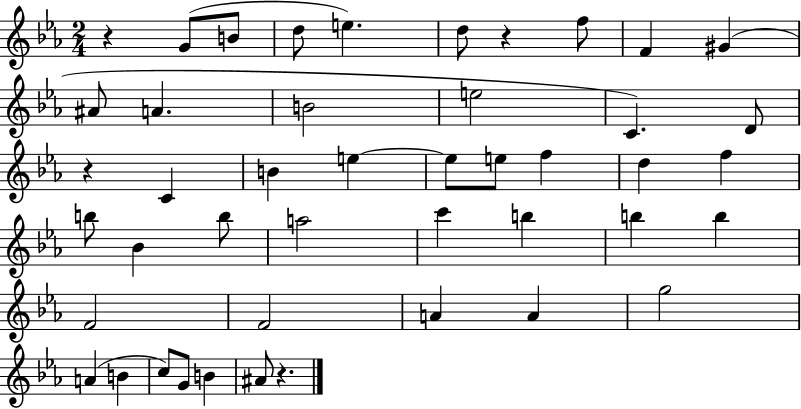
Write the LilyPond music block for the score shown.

{
  \clef treble
  \numericTimeSignature
  \time 2/4
  \key ees \major
  r4 g'8( b'8 | d''8 e''4.) | d''8 r4 f''8 | f'4 gis'4( | \break ais'8 a'4. | b'2 | e''2 | c'4.) d'8 | \break r4 c'4 | b'4 e''4~ | e''8 e''8 f''4 | d''4 f''4 | \break b''8 bes'4 b''8 | a''2 | c'''4 b''4 | b''4 b''4 | \break f'2 | f'2 | a'4 a'4 | g''2 | \break a'4( b'4 | c''8) g'8 b'4 | ais'8 r4. | \bar "|."
}